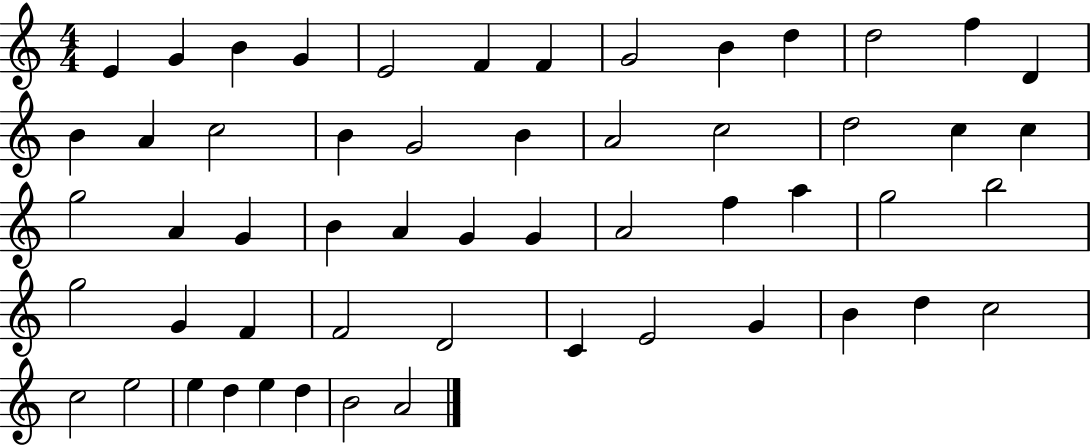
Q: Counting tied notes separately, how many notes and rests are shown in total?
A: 55